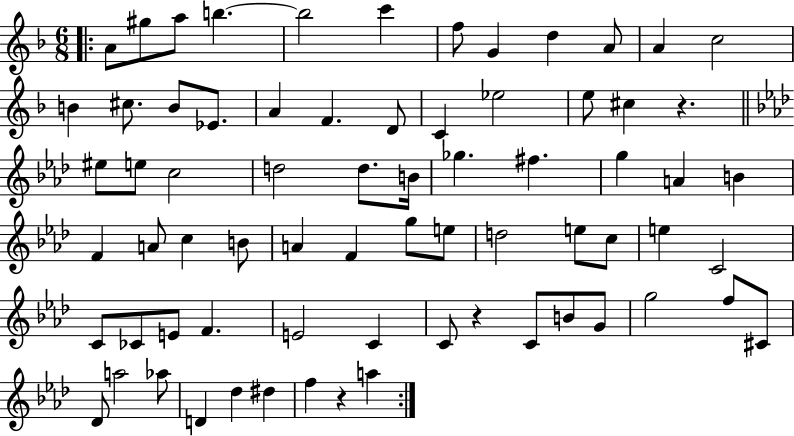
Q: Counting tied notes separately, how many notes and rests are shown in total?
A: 71